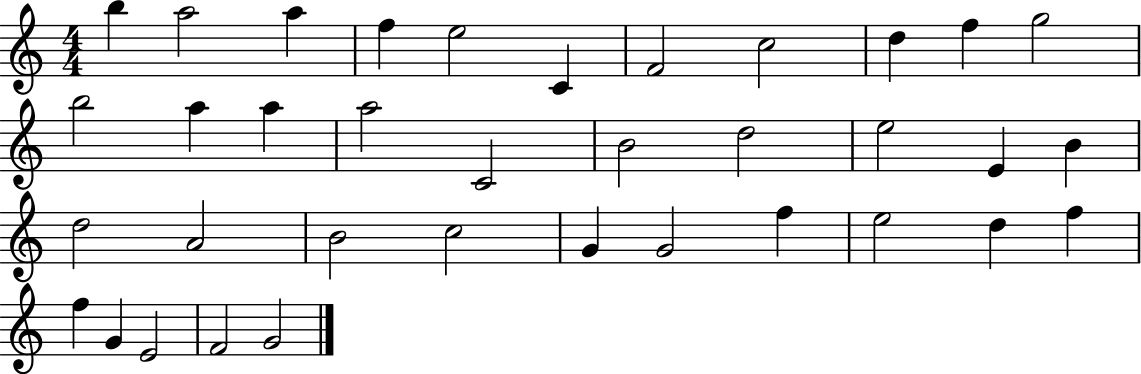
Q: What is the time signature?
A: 4/4